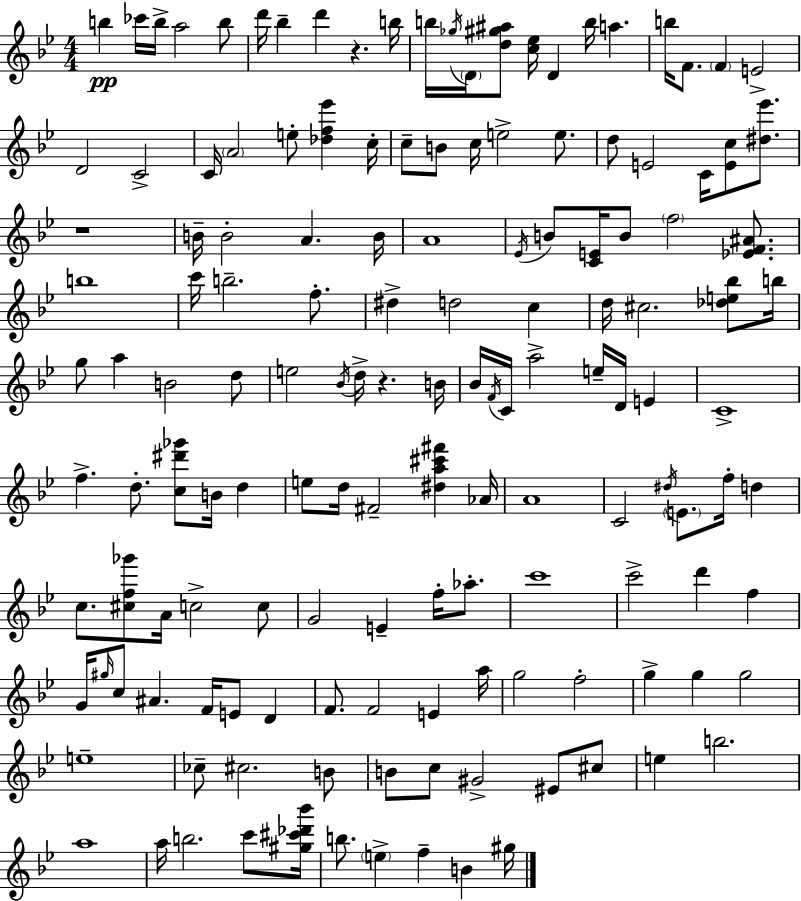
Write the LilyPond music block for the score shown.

{
  \clef treble
  \numericTimeSignature
  \time 4/4
  \key g \minor
  b''4\pp ces'''16 b''16-> a''2 b''8 | d'''16 bes''4-- d'''4 r4. b''16 | b''16 \acciaccatura { ges''16 } \parenthesize d'16 <d'' gis'' ais''>8 <c'' ees''>16 d'4 b''16 a''4. | b''16 f'8. \parenthesize f'4 e'2-> | \break d'2 c'2-> | c'16 \parenthesize a'2 e''8-. <des'' f'' ees'''>4 c''16-. | c''8-- b'8 c''16 e''2-> e''8. | d''8 e'2 c'16 <e' c''>8 <dis'' ees'''>8. | \break r1 | b'16-- b'2-. a'4. b'16 | a'1 | \acciaccatura { ees'16 } b'8 <c' e'>16 b'8 \parenthesize f''2 <ees' f' ais'>8. | \break b''1 | c'''16 b''2.-- f''8.-. | dis''4-> d''2 c''4 | d''16 cis''2. <des'' e'' bes''>8 b''16 | \break g''8 a''4 b'2 d''8 | e''2 \acciaccatura { bes'16 } d''16-> r4. b'16 | bes'16 \acciaccatura { f'16 } c'16 a''2-> e''16-- d'16 e'4 | c'1-> | \break f''4.-> d''8.-. <c'' dis''' ges'''>8 b'16 d''4 | e''8 d''16 fis'2-- <dis'' a'' cis''' fis'''>4 aes'16 | a'1 | c'2 \acciaccatura { dis''16 } \parenthesize e'8. f''16-. d''4 | \break c''8. <cis'' f'' ges'''>8 a'16 c''2-> c''8 | g'2 e'4-- f''16-. aes''8.-. | c'''1 | c'''2-> d'''4 f''4 | \break g'16 \grace { gis''16 } c''8 ais'4. f'16 e'8 d'4 | f'8. f'2 e'4 a''16 | g''2 f''2-. | g''4-> g''4 g''2 | \break e''1-- | ces''8-- cis''2. b'8 | b'8 c''8 gis'2-> eis'8 cis''8 | e''4 b''2. | \break a''1 | a''16 b''2. c'''8 <gis'' cis''' des''' bes'''>16 | b''8. \parenthesize e''4-> f''4-- b'4 gis''16 | \bar "|."
}